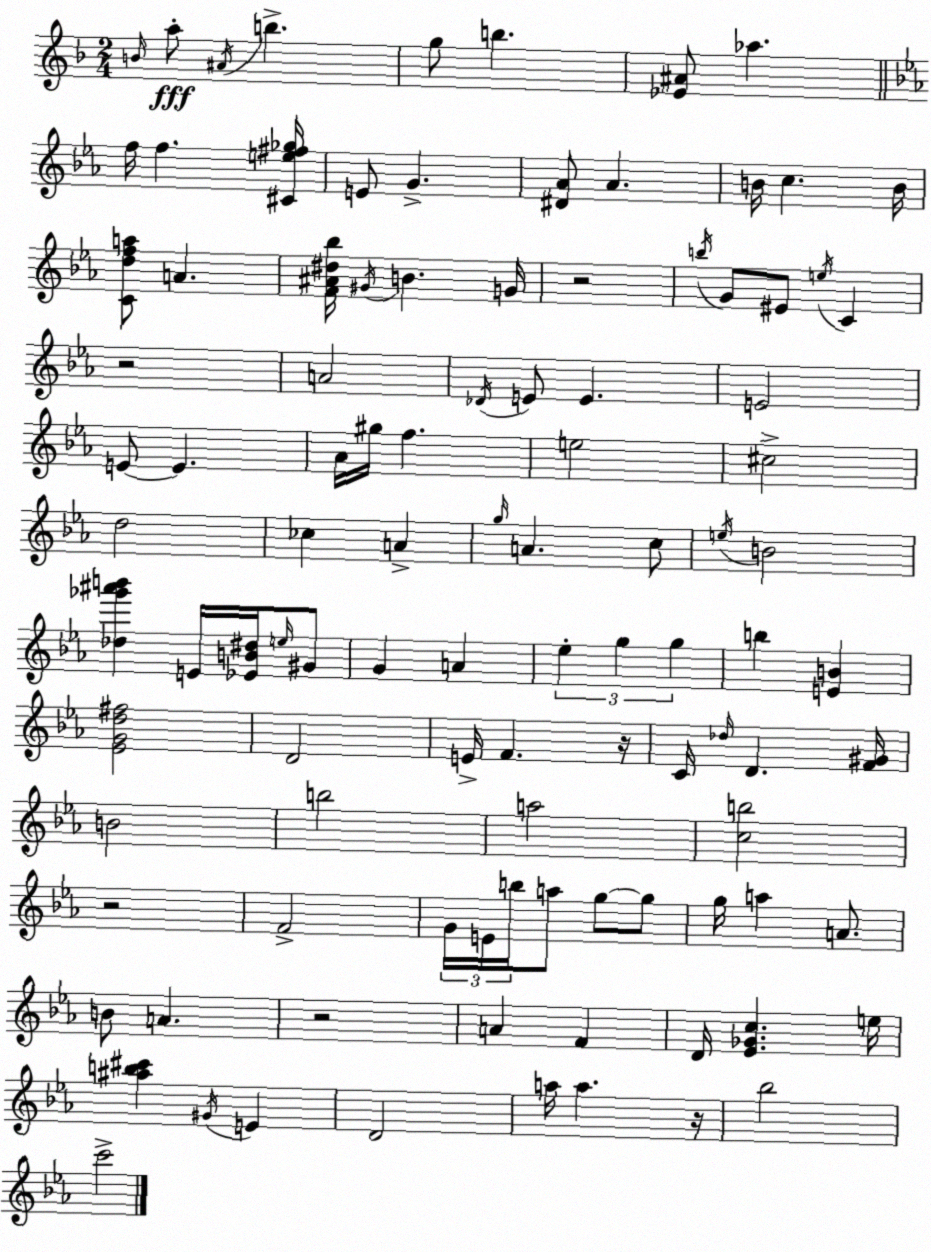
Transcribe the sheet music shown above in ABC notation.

X:1
T:
M:2/4
L:1/8
K:F
{=B/2} !fff!.a {/^A/2} !accent!=b3 | g =b3 | [_E^A] _a3 ||
K:Cm
f/2 f3 [^C=e^f_g]/2 | =E !accent!G3 | [^DA] A3 | =B/2 c3 =B/2 |
[Cdf=a] =A3 | [F^A^db]/2 {/^G/2} =B3 =G/2 | z4 | {/=b/2} G ^E {/=e/2} C2 |
z4 | =A4 | {/_D/2} =E =E3 | =E4 |
=E- =E3 | A/2 ^g/2 f3 | =e4 | !accent!^c4 |
d4 | _c2 !accent!=A2 | {g/2} =A3 c | {/=e/2} =B4 |
[_d_g'^a'=b']2 =E/2 [_E=B^d]/2 {=e/2} ^G | G2 =A2 | (3.e2 g2 g2 | =b2 [=E=B]2 |
[EGd^f]4 | D4 | !accent!=E/2 F3 z/2 | C/2 {_d/2} =D3 [F^G]/2 |
=B4 | =b4 | =a4 | [c=b]4 |
z4 | !accent!F4 | (3G/2 =E/2 =b/2 =a g- g | g/2 =a2 =A3/2 |
=B =A3 | z4 | =A2 F2 | D/2 [E_Gc]3 =e/2 |
[^a=b^c']2 {/^G/2} =E2 | D4 | =a/2 =a3 z/2 | b4 |
!accent!c'4 |]